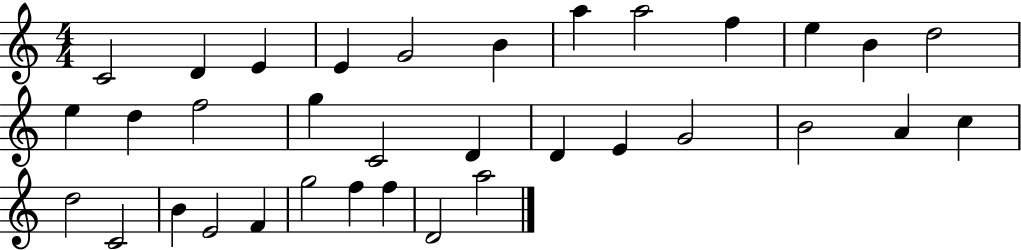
{
  \clef treble
  \numericTimeSignature
  \time 4/4
  \key c \major
  c'2 d'4 e'4 | e'4 g'2 b'4 | a''4 a''2 f''4 | e''4 b'4 d''2 | \break e''4 d''4 f''2 | g''4 c'2 d'4 | d'4 e'4 g'2 | b'2 a'4 c''4 | \break d''2 c'2 | b'4 e'2 f'4 | g''2 f''4 f''4 | d'2 a''2 | \break \bar "|."
}